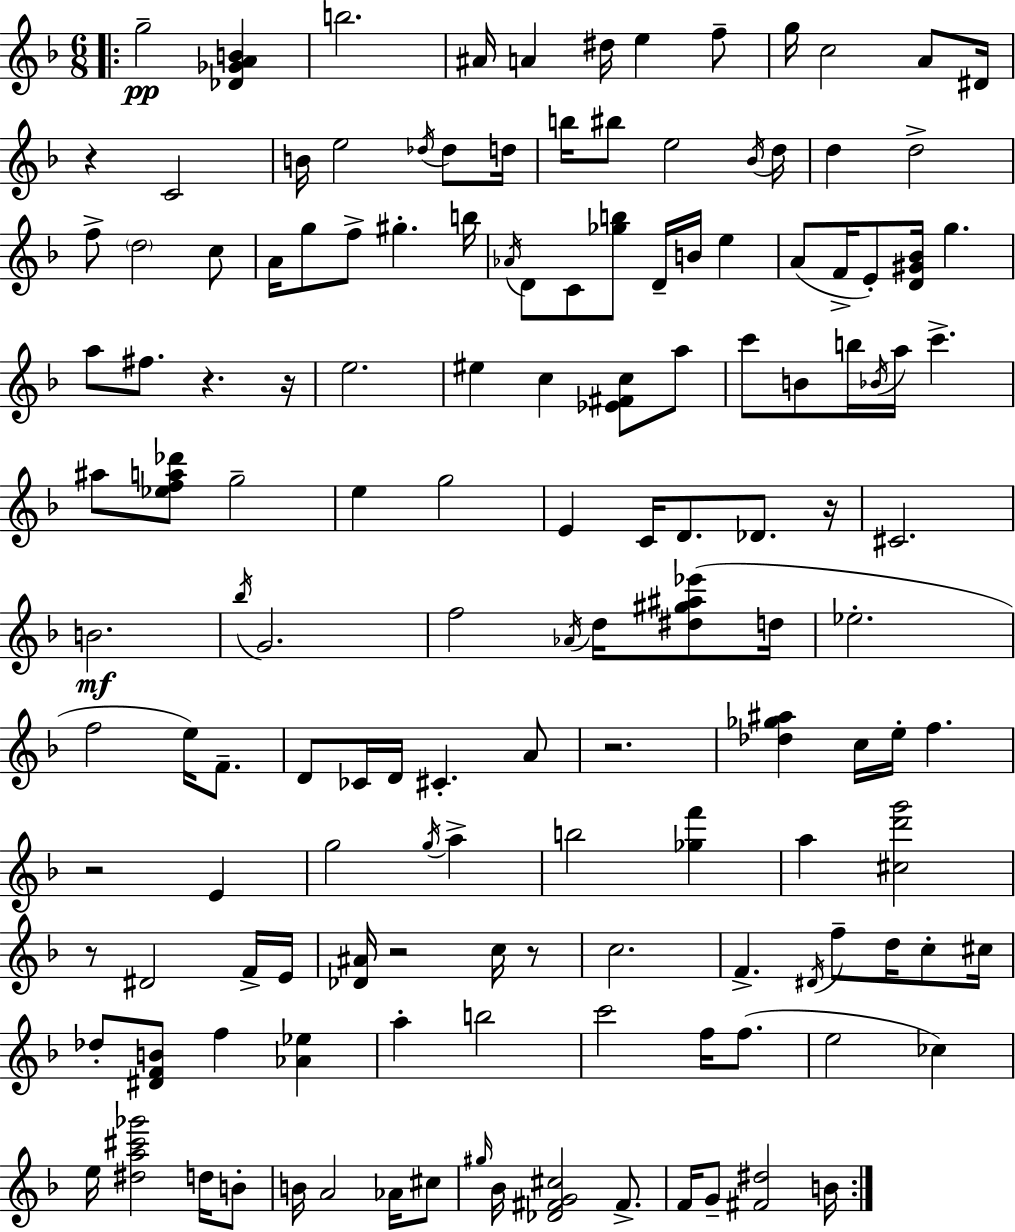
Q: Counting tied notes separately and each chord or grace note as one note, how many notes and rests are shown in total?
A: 145